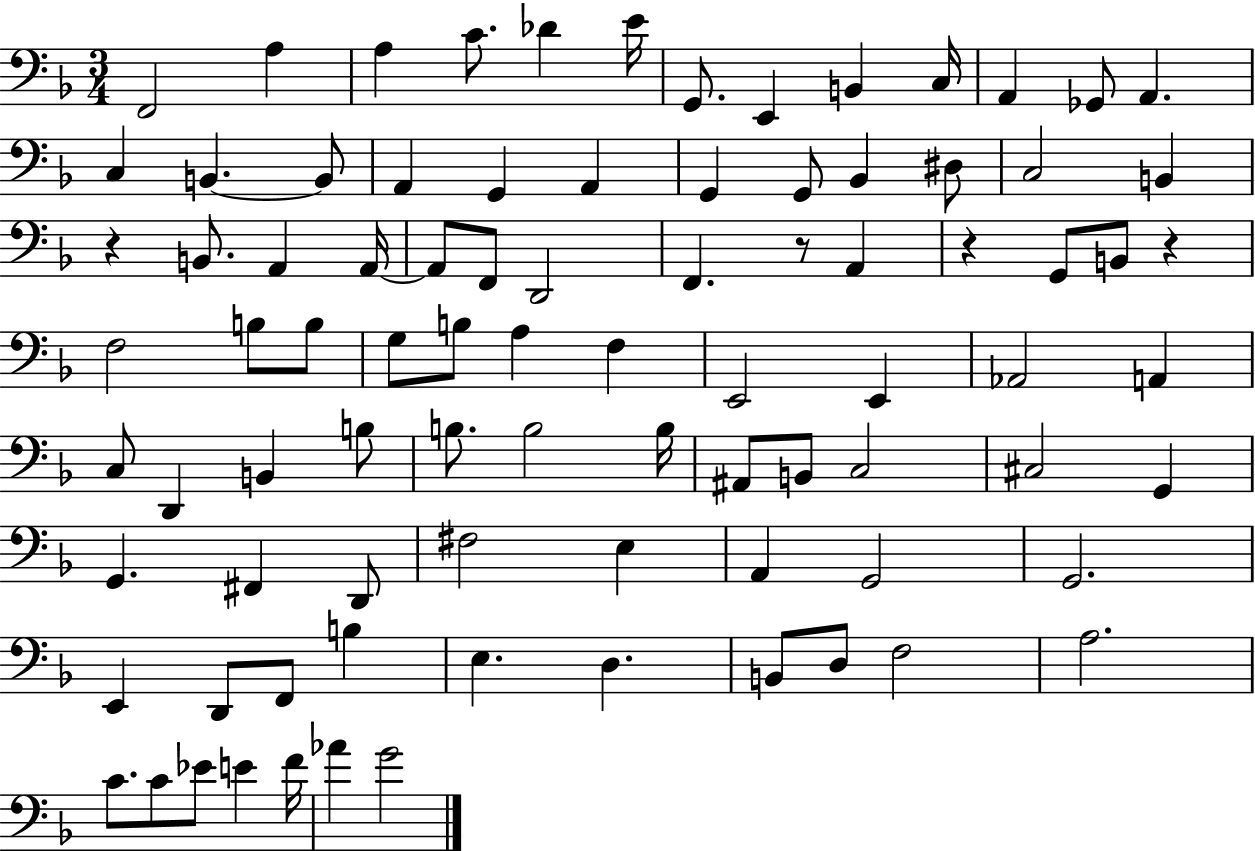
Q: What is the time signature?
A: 3/4